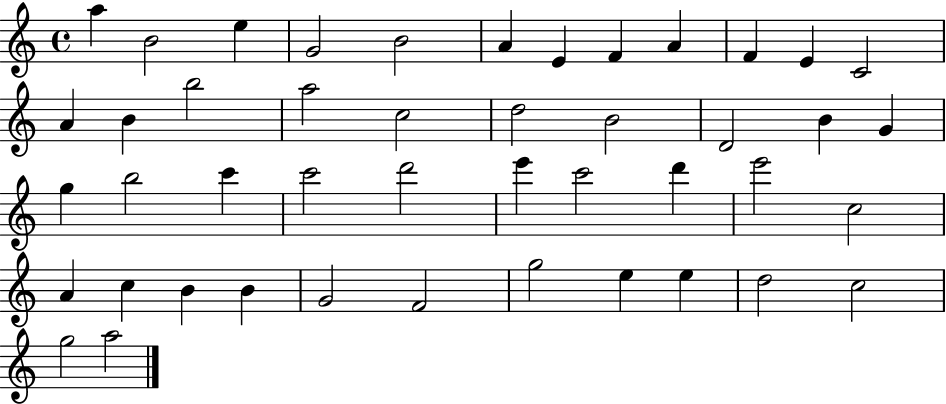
X:1
T:
M:C
L:1/8
K:C
a2 B4 e2 | G4 B4 | A2 E2 F2 A2 | F2 E2 C4 |
A2 B2 b4 | a4 c4 | d4 B4 | D4 B2 G2 |
g2 b4 c'2 | c'4 d'4 | e'2 c'4 d'2 | e'4 c4 |
A2 c2 B2 B2 | G4 F4 | g4 e2 e2 | d4 c4 |
g4 a4 |]